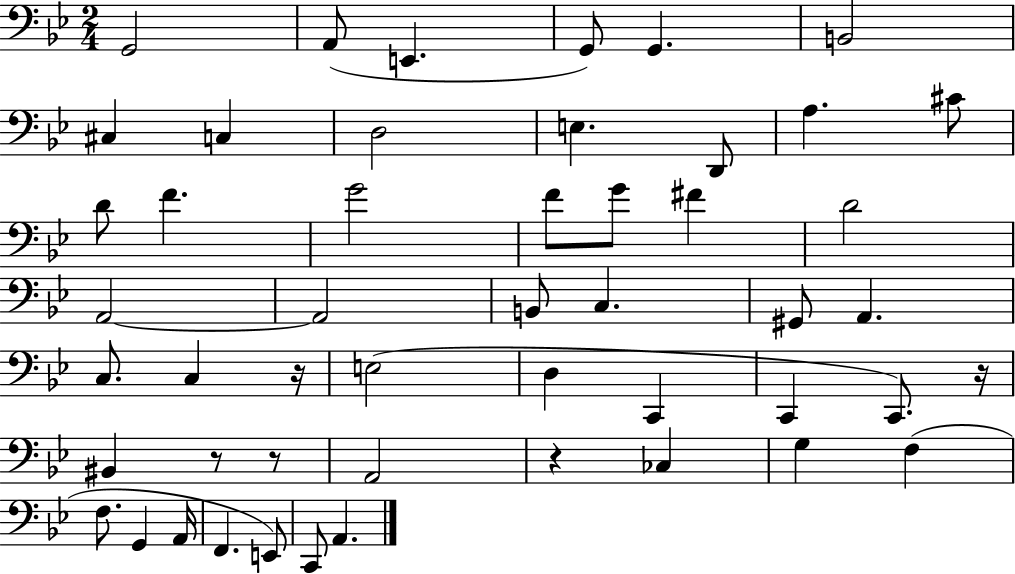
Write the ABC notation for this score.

X:1
T:
M:2/4
L:1/8
K:Bb clef=bass
G,,4 | (A,, =E,,3 | G,,) G,,3 | =B,,4 |
^C,2 =C,2 | D,4 | =E,3 D,, | A,3 ^C |
D F3 | G4 | F G ^F2 | D4 |
A,,4- | A,,4 | =B,, C,3 | ^G,, A,,3 |
C,3/2 C,2 z/2 | (=E,4 | D,2 C,,2 | C,,2 C,,3/2) z/2 |
^B,,2 z z | A,,4 | z2 _C,2 | G,2 (F,2 |
F,3/2 G,,2 A,,/2 | F,,3 =E,,) | C,, A,,3 |]